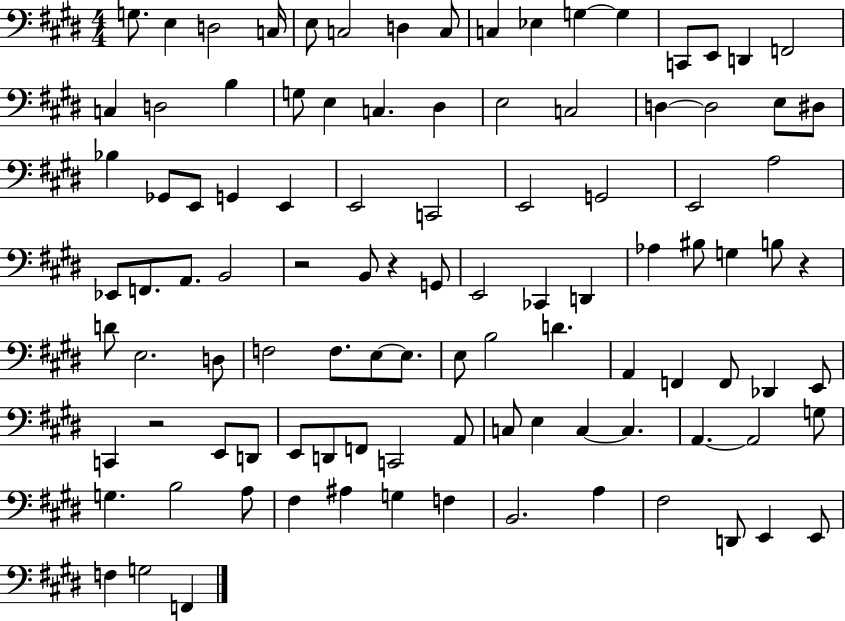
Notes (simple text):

G3/e. E3/q D3/h C3/s E3/e C3/h D3/q C3/e C3/q Eb3/q G3/q G3/q C2/e E2/e D2/q F2/h C3/q D3/h B3/q G3/e E3/q C3/q. D#3/q E3/h C3/h D3/q D3/h E3/e D#3/e Bb3/q Gb2/e E2/e G2/q E2/q E2/h C2/h E2/h G2/h E2/h A3/h Eb2/e F2/e. A2/e. B2/h R/h B2/e R/q G2/e E2/h Cb2/q D2/q Ab3/q B#3/e G3/q B3/e R/q D4/e E3/h. D3/e F3/h F3/e. E3/e E3/e. E3/e B3/h D4/q. A2/q F2/q F2/e Db2/q E2/e C2/q R/h E2/e D2/e E2/e D2/e F2/e C2/h A2/e C3/e E3/q C3/q C3/q. A2/q. A2/h G3/e G3/q. B3/h A3/e F#3/q A#3/q G3/q F3/q B2/h. A3/q F#3/h D2/e E2/q E2/e F3/q G3/h F2/q